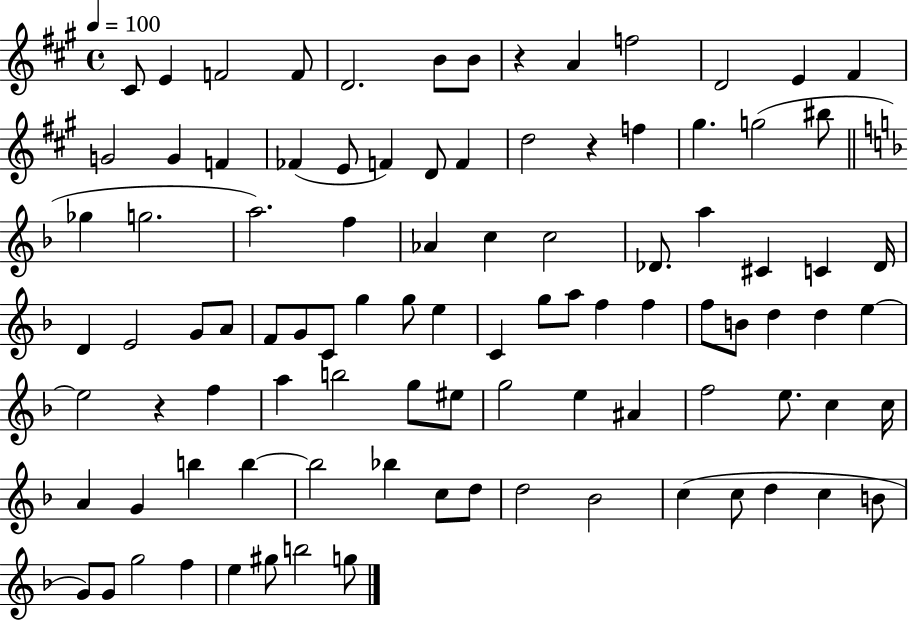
{
  \clef treble
  \time 4/4
  \defaultTimeSignature
  \key a \major
  \tempo 4 = 100
  cis'8 e'4 f'2 f'8 | d'2. b'8 b'8 | r4 a'4 f''2 | d'2 e'4 fis'4 | \break g'2 g'4 f'4 | fes'4( e'8 f'4) d'8 f'4 | d''2 r4 f''4 | gis''4. g''2( bis''8 | \break \bar "||" \break \key f \major ges''4 g''2. | a''2.) f''4 | aes'4 c''4 c''2 | des'8. a''4 cis'4 c'4 des'16 | \break d'4 e'2 g'8 a'8 | f'8 g'8 c'8 g''4 g''8 e''4 | c'4 g''8 a''8 f''4 f''4 | f''8 b'8 d''4 d''4 e''4~ | \break e''2 r4 f''4 | a''4 b''2 g''8 eis''8 | g''2 e''4 ais'4 | f''2 e''8. c''4 c''16 | \break a'4 g'4 b''4 b''4~ | b''2 bes''4 c''8 d''8 | d''2 bes'2 | c''4( c''8 d''4 c''4 b'8 | \break g'8) g'8 g''2 f''4 | e''4 gis''8 b''2 g''8 | \bar "|."
}